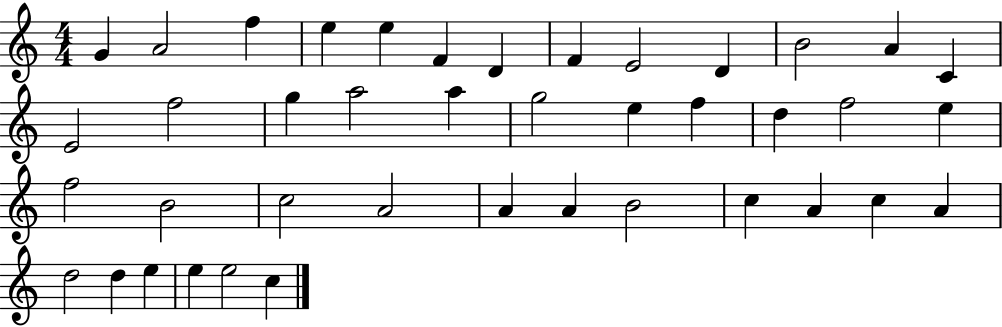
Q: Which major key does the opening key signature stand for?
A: C major